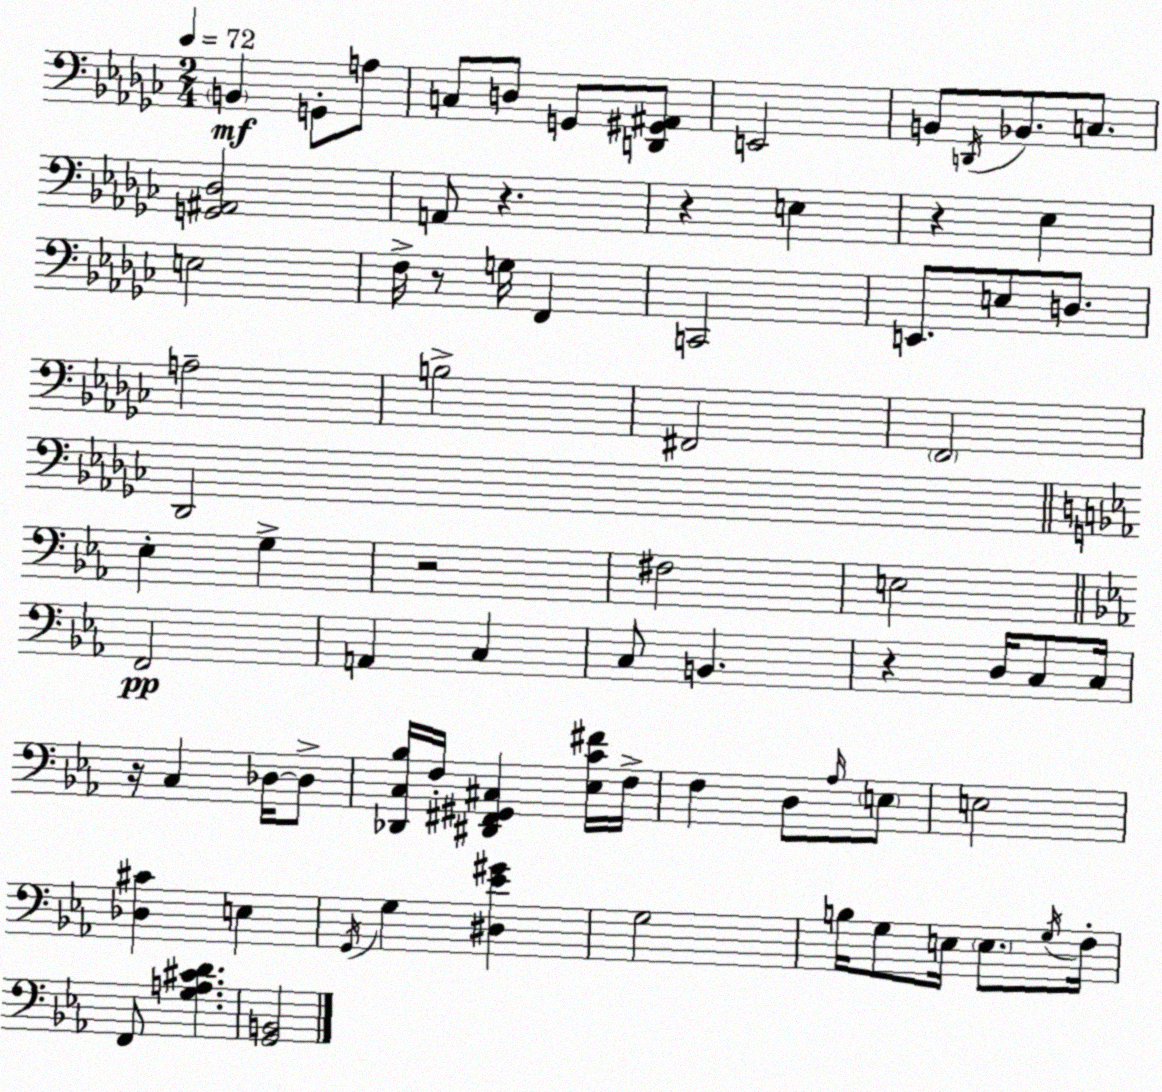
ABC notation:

X:1
T:
M:2/4
L:1/8
Q:1/4=72
K:Ebm clef=bass
!mf!=B,,2 .=G,, =A, | =C, =D, =G,, [=D,,^G,,^A,,] | =E,,4 | =B,, {/=D,,/2} _B,,3/2 =C,3/2 |
[=G,,^A,,D,]4 | =A,, z3 | z2 =E,2 | z2 E,2 |
=E,4 | !accent!F,/2 z =G,/2 F,,2 | =C,,4 | =E,,3/2 =E, =D,3/2 |
!tenuto!=A,4 | !accent!=B,4 | ^F,,4 | F,,4 |
D,,4 ||
K:Cm clef=bass
.E,2 !accent!G,2 | z4 | ^F,4 | =E,4 ||
K:Eb clef=bass
!pp!F,,4 | =A,,2 C,2 | C, =B,,3 | z2 D,/2 C, C,/2 |
z/2 C,2 _D,/2- !accent!_D, | [_D,,C,B,]/2 .F,/2 [^D,,^F,,^G,,^C,]2 [E,=C^F]/2 !accent!=F,/2 | F,2 D, {A,/2} =E, | =E,4 |
[_D,^C]2 =E,2 | {/G,,/2} G,2 [^D,E^G]2 | G,4 | =B,/2 G, =E,/2 =E,3/2 {/G,/2} .F,/2 |
F,, [G,=A,^CD]3 | [G,,=B,,]4 |]